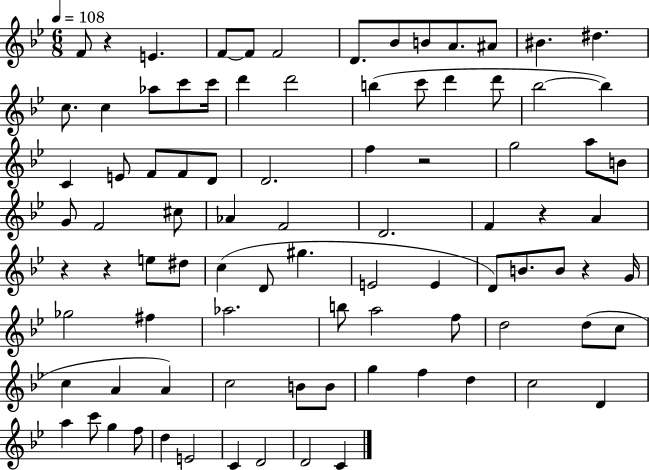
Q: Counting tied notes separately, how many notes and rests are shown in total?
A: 90